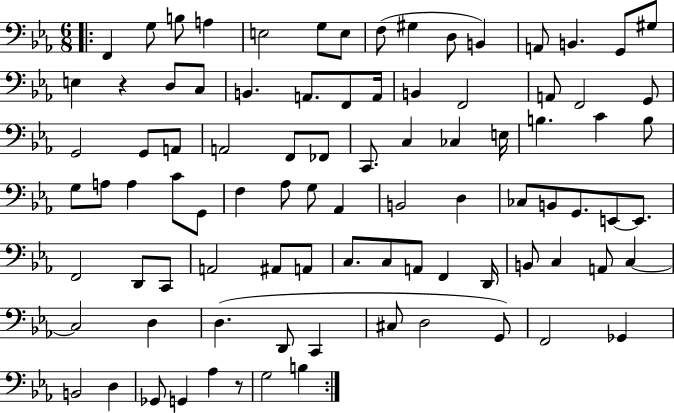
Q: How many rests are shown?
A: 2